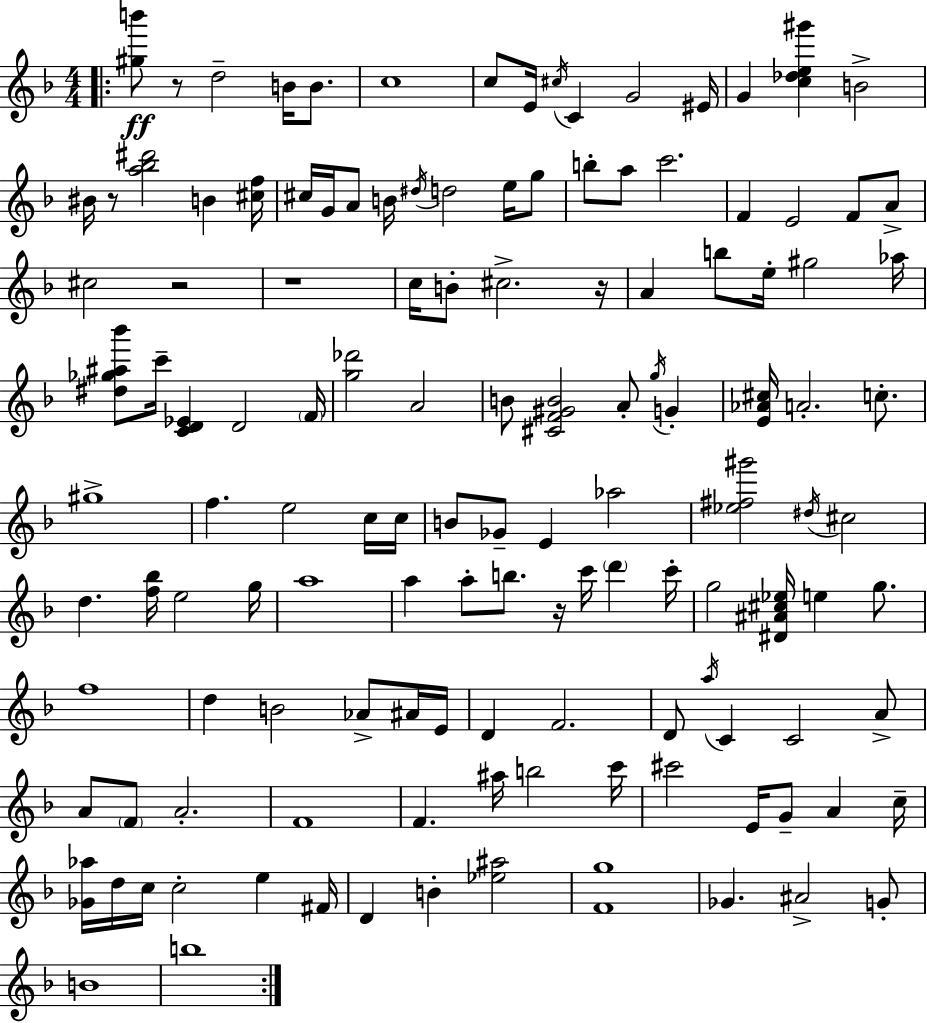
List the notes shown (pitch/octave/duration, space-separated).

[G#5,B6]/e R/e D5/h B4/s B4/e. C5/w C5/e E4/s {C#5/s} C4/q G4/h E#4/s G4/q [C5,Db5,E5,G#6]/q B4/h B#4/s R/e [A5,Bb5,D#6]/h B4/q [C#5,F5]/s C#5/s G4/s A4/e B4/s {D#5/s} D5/h E5/s G5/e B5/e A5/e C6/h. F4/q E4/h F4/e A4/e C#5/h R/h R/w C5/s B4/e C#5/h. R/s A4/q B5/e E5/s G#5/h Ab5/s [D#5,Gb5,A#5,Bb6]/e C6/s [C4,D4,Eb4]/q D4/h F4/s [G5,Db6]/h A4/h B4/e [C#4,F4,G#4,B4]/h A4/e {G5/s} G4/q [E4,Ab4,C#5]/s A4/h. C5/e. G#5/w F5/q. E5/h C5/s C5/s B4/e Gb4/e E4/q Ab5/h [Eb5,F#5,G#6]/h {D#5/s} C#5/h D5/q. [F5,Bb5]/s E5/h G5/s A5/w A5/q A5/e B5/e. R/s C6/s D6/q C6/s G5/h [D#4,A#4,C#5,Eb5]/s E5/q G5/e. F5/w D5/q B4/h Ab4/e A#4/s E4/s D4/q F4/h. D4/e {A5/s} C4/q C4/h A4/e A4/e F4/e A4/h. F4/w F4/q. A#5/s B5/h C6/s C#6/h E4/s G4/e A4/q C5/s [Gb4,Ab5]/s D5/s C5/s C5/h E5/q F#4/s D4/q B4/q [Eb5,A#5]/h [F4,G5]/w Gb4/q. A#4/h G4/e B4/w B5/w